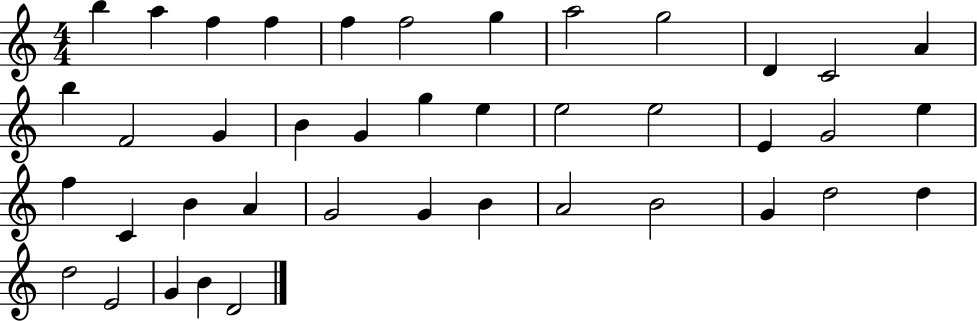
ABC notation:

X:1
T:
M:4/4
L:1/8
K:C
b2 a2 f2 f2 | f2 f4 g2 | a4 g4 | D2 C4 A2 |
b2 F4 G2 | B2 G2 g2 e2 | e4 e4 | E2 G4 e2 |
f2 C2 B2 A2 | G4 G2 B2 | A4 B4 | G2 d4 d2 |
d4 E4 | G2 B2 D4 |]